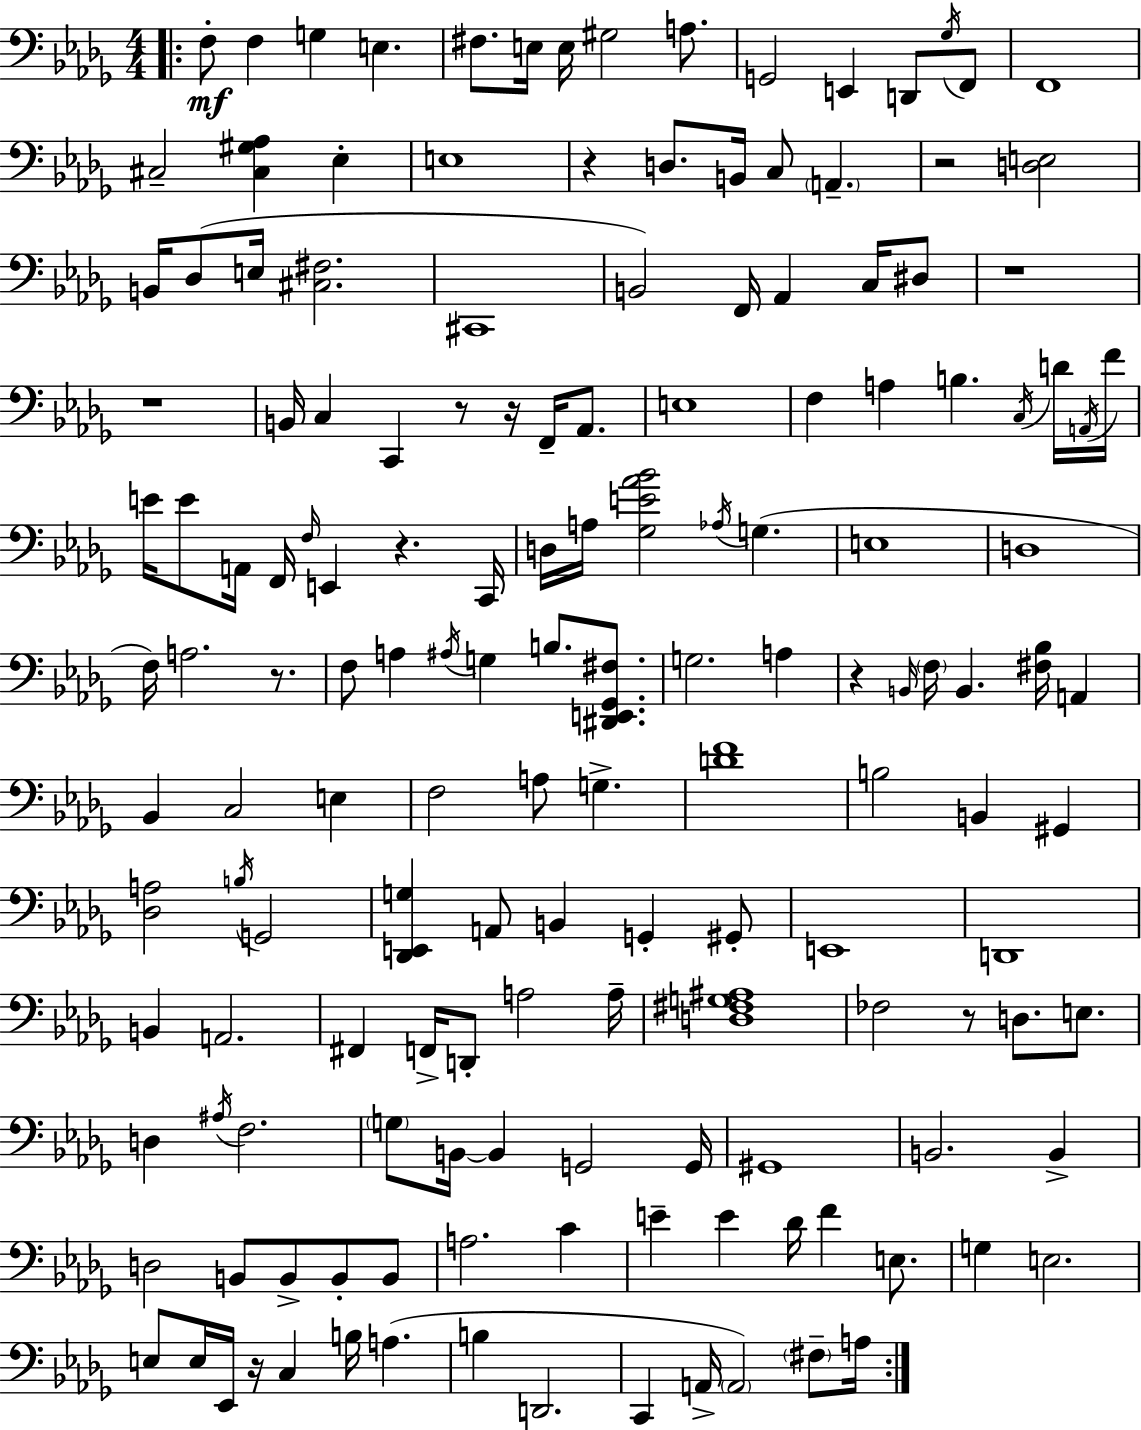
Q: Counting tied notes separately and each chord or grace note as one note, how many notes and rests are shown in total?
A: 156